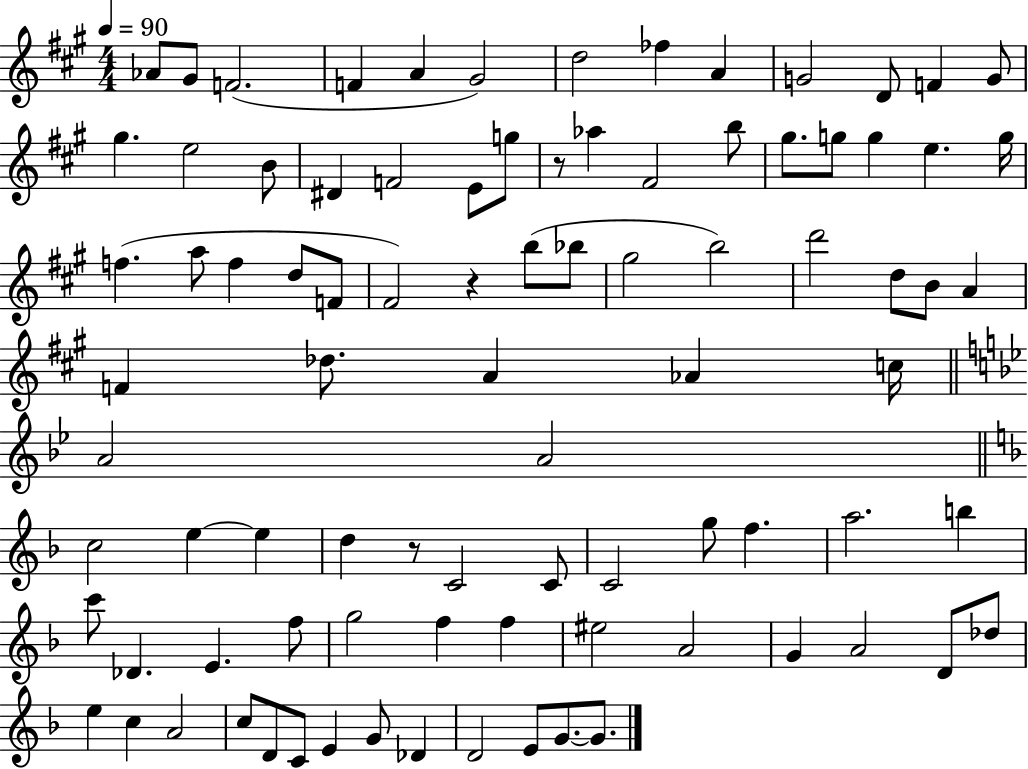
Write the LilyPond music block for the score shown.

{
  \clef treble
  \numericTimeSignature
  \time 4/4
  \key a \major
  \tempo 4 = 90
  aes'8 gis'8 f'2.( | f'4 a'4 gis'2) | d''2 fes''4 a'4 | g'2 d'8 f'4 g'8 | \break gis''4. e''2 b'8 | dis'4 f'2 e'8 g''8 | r8 aes''4 fis'2 b''8 | gis''8. g''8 g''4 e''4. g''16 | \break f''4.( a''8 f''4 d''8 f'8 | fis'2) r4 b''8( bes''8 | gis''2 b''2) | d'''2 d''8 b'8 a'4 | \break f'4 des''8. a'4 aes'4 c''16 | \bar "||" \break \key g \minor a'2 a'2 | \bar "||" \break \key f \major c''2 e''4~ e''4 | d''4 r8 c'2 c'8 | c'2 g''8 f''4. | a''2. b''4 | \break c'''8 des'4. e'4. f''8 | g''2 f''4 f''4 | eis''2 a'2 | g'4 a'2 d'8 des''8 | \break e''4 c''4 a'2 | c''8 d'8 c'8 e'4 g'8 des'4 | d'2 e'8 g'8.~ g'8. | \bar "|."
}